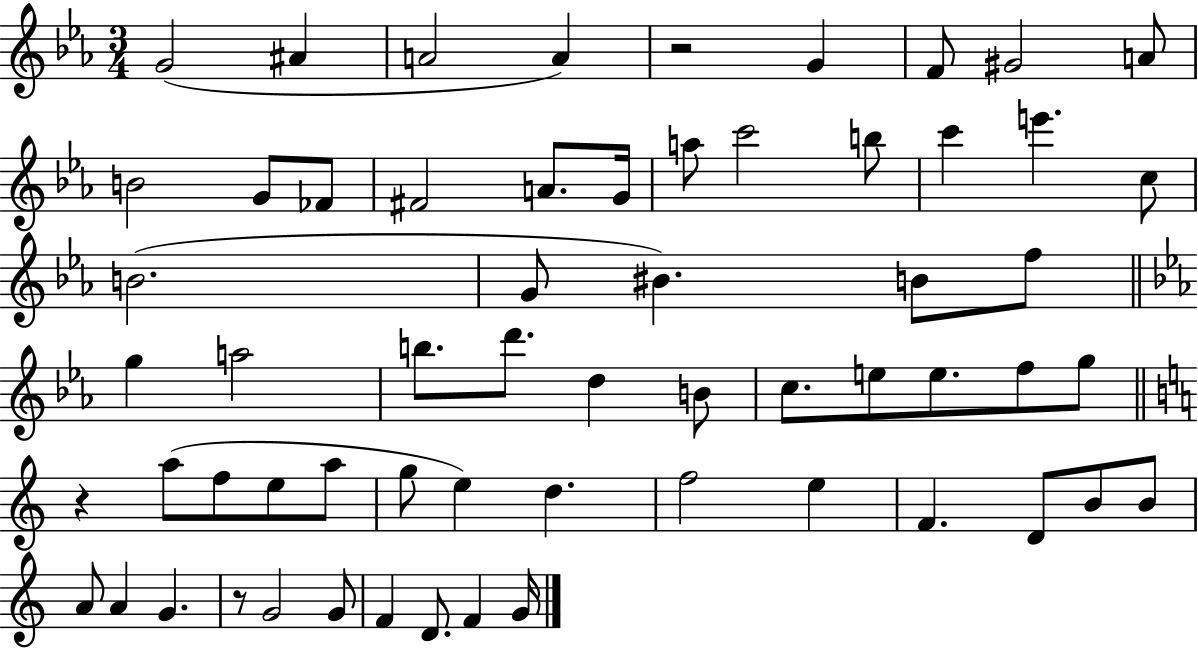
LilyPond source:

{
  \clef treble
  \numericTimeSignature
  \time 3/4
  \key ees \major
  g'2( ais'4 | a'2 a'4) | r2 g'4 | f'8 gis'2 a'8 | \break b'2 g'8 fes'8 | fis'2 a'8. g'16 | a''8 c'''2 b''8 | c'''4 e'''4. c''8 | \break b'2.( | g'8 bis'4.) b'8 f''8 | \bar "||" \break \key ees \major g''4 a''2 | b''8. d'''8. d''4 b'8 | c''8. e''8 e''8. f''8 g''8 | \bar "||" \break \key c \major r4 a''8( f''8 e''8 a''8 | g''8 e''4) d''4. | f''2 e''4 | f'4. d'8 b'8 b'8 | \break a'8 a'4 g'4. | r8 g'2 g'8 | f'4 d'8. f'4 g'16 | \bar "|."
}